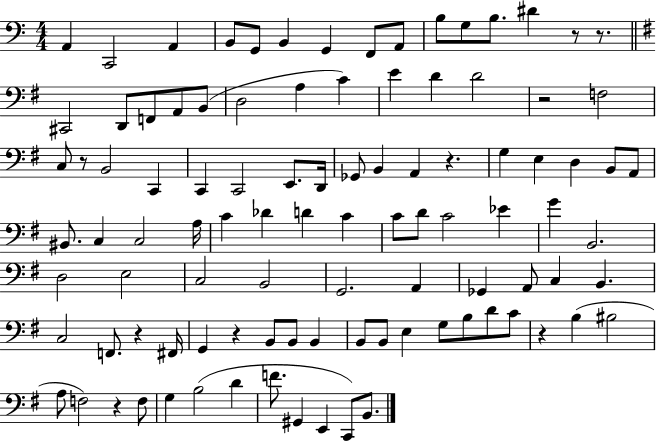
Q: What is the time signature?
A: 4/4